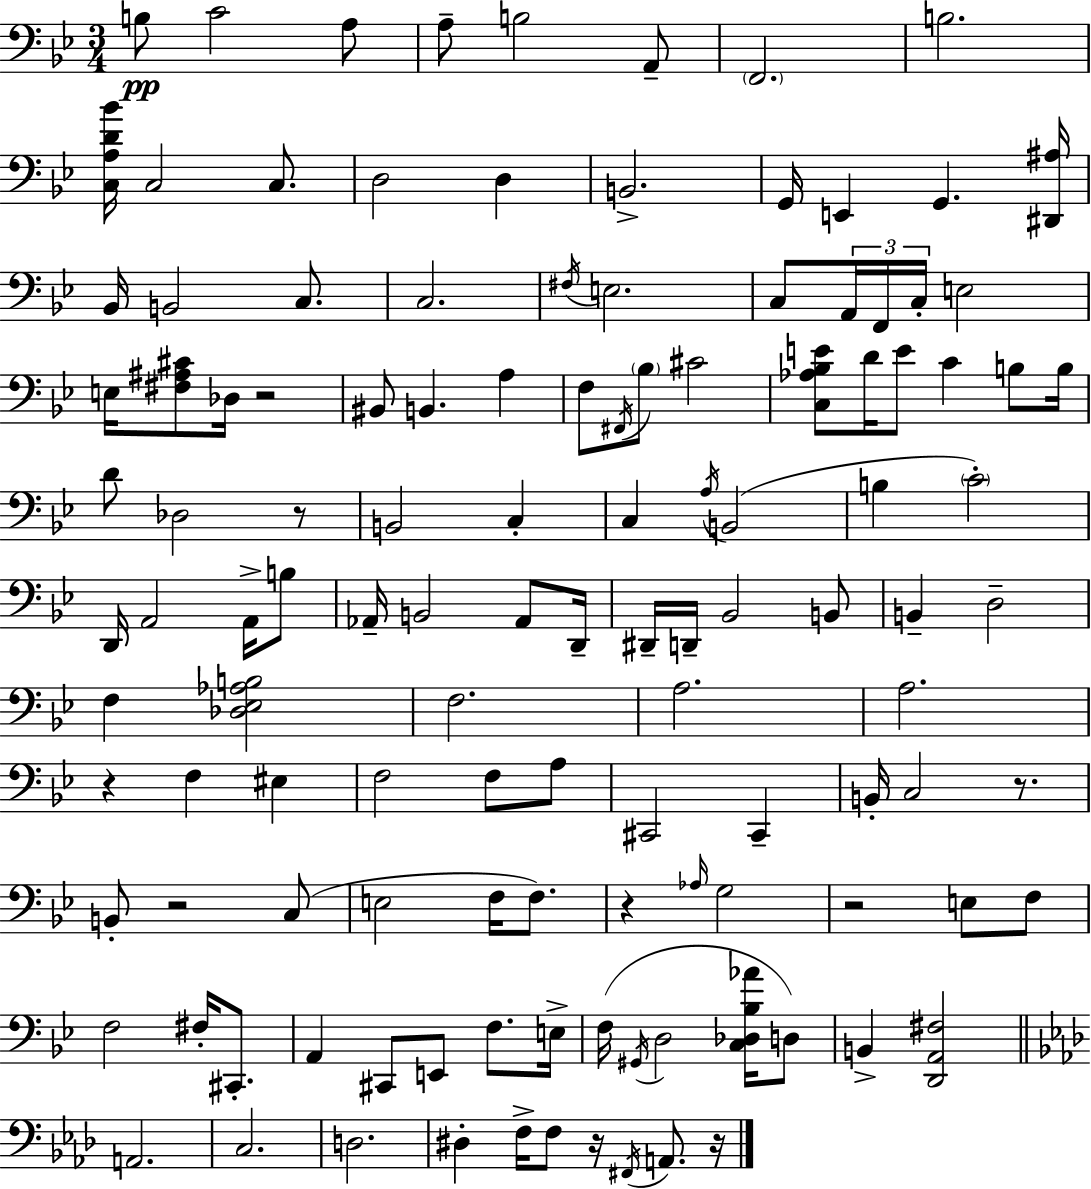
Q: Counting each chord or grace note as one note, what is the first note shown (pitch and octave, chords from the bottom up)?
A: B3